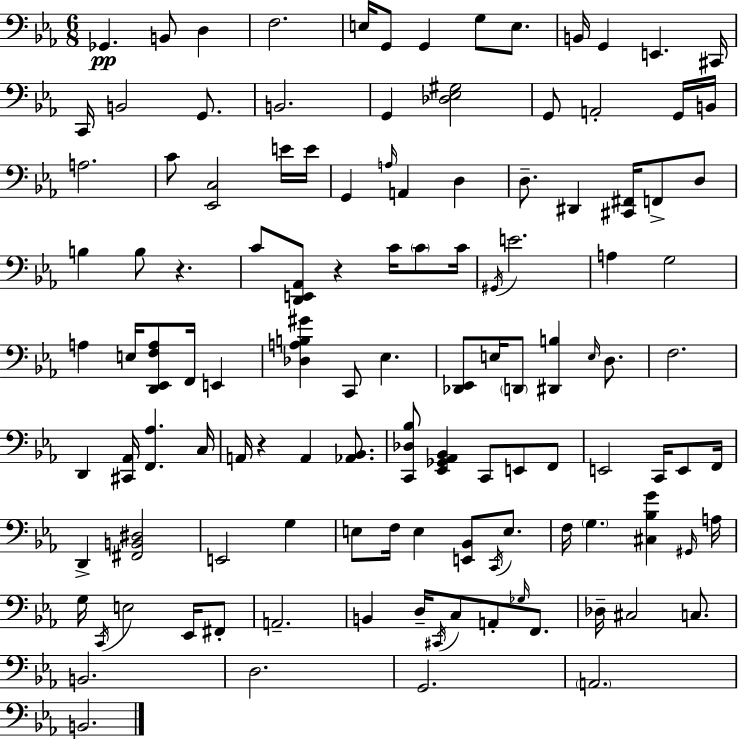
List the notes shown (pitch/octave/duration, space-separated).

Gb2/q. B2/e D3/q F3/h. E3/s G2/e G2/q G3/e E3/e. B2/s G2/q E2/q. C#2/s C2/s B2/h G2/e. B2/h. G2/q [Db3,Eb3,G#3]/h G2/e A2/h G2/s B2/s A3/h. C4/e [Eb2,C3]/h E4/s E4/s G2/q {A3/s} A2/q D3/q D3/e. D#2/q [C#2,F#2]/s F2/e D3/e B3/q B3/e R/q. C4/e [D2,E2,Ab2]/e R/q C4/s C4/e C4/s {G#2/s} E4/h. A3/q G3/h A3/q E3/s [D2,Eb2,F3,A3]/e F2/s E2/q [Db3,A3,B3,G#4]/q C2/e Eb3/q. [Db2,Eb2]/e E3/s D2/e [D#2,B3]/q {E3/s} D3/e. F3/h. D2/q [C#2,Ab2]/s [F2,Ab3]/q. C3/s A2/s R/q A2/q [Ab2,Bb2]/e. [C2,Db3,Bb3]/e [Eb2,Gb2,Ab2,Bb2]/q C2/e E2/e F2/e E2/h C2/s E2/e F2/s D2/q [F#2,B2,D#3]/h E2/h G3/q E3/e F3/s E3/q [E2,Bb2]/e {C2/s} E3/e. F3/s G3/q. [C#3,Bb3,G4]/q {G#2/s} A3/s G3/s {C2/s} E3/h Eb2/s F#2/e A2/h. B2/q D3/s {C#2/s} C3/e A2/e {Gb3/s} F2/e. Db3/s C#3/h C3/e. B2/h. D3/h. G2/h. A2/h. B2/h.